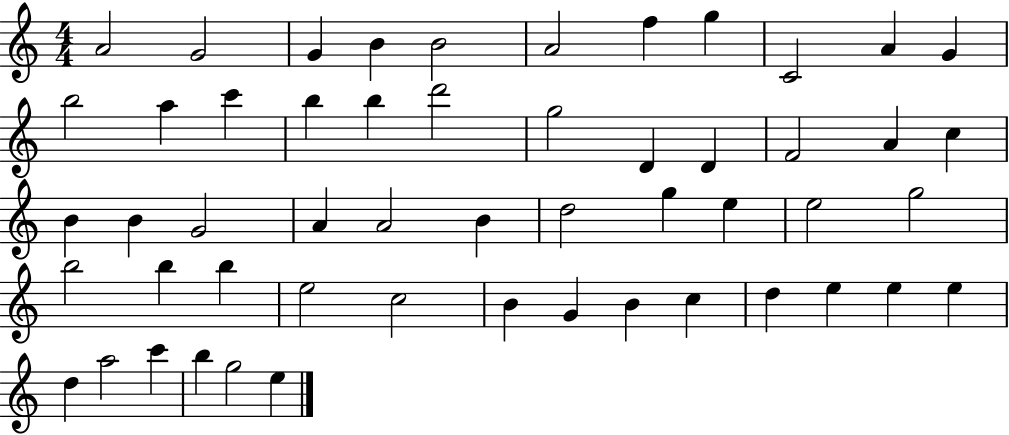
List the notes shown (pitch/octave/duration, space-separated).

A4/h G4/h G4/q B4/q B4/h A4/h F5/q G5/q C4/h A4/q G4/q B5/h A5/q C6/q B5/q B5/q D6/h G5/h D4/q D4/q F4/h A4/q C5/q B4/q B4/q G4/h A4/q A4/h B4/q D5/h G5/q E5/q E5/h G5/h B5/h B5/q B5/q E5/h C5/h B4/q G4/q B4/q C5/q D5/q E5/q E5/q E5/q D5/q A5/h C6/q B5/q G5/h E5/q